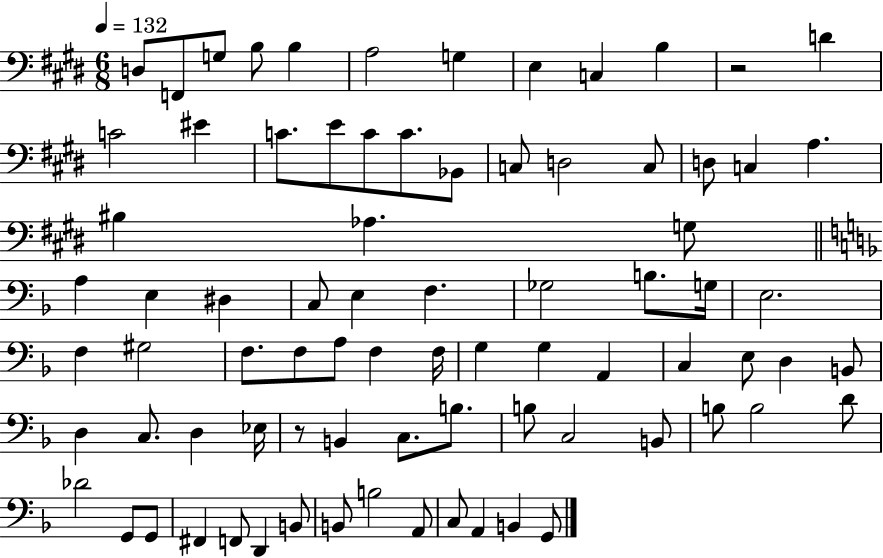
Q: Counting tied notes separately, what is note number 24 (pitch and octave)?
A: A3